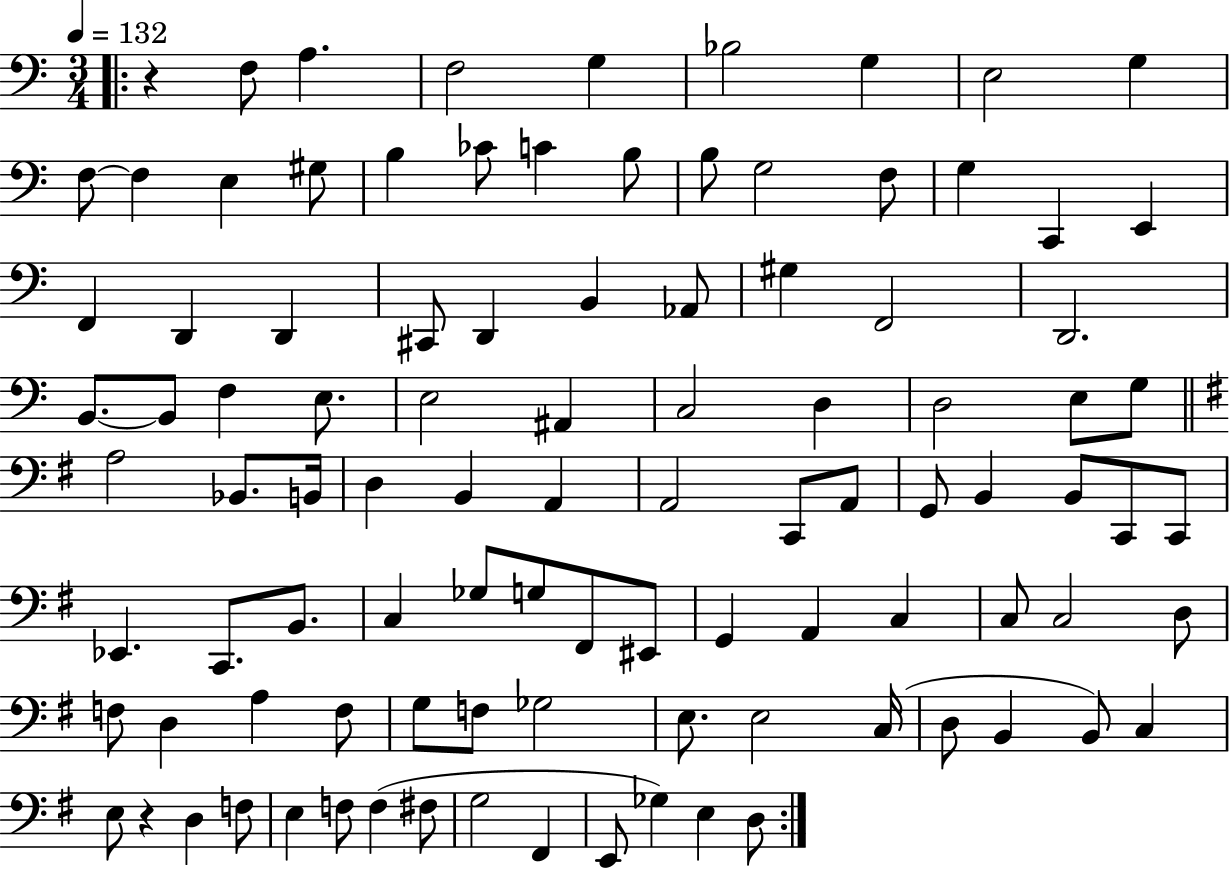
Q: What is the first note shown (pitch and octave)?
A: F3